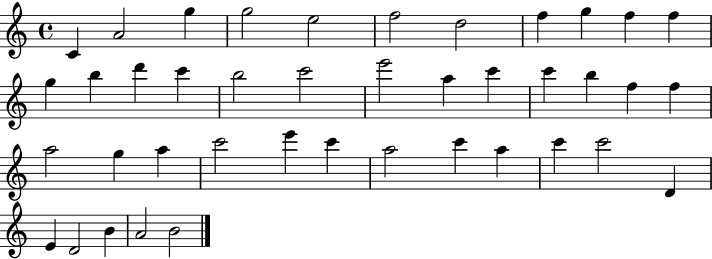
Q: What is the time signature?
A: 4/4